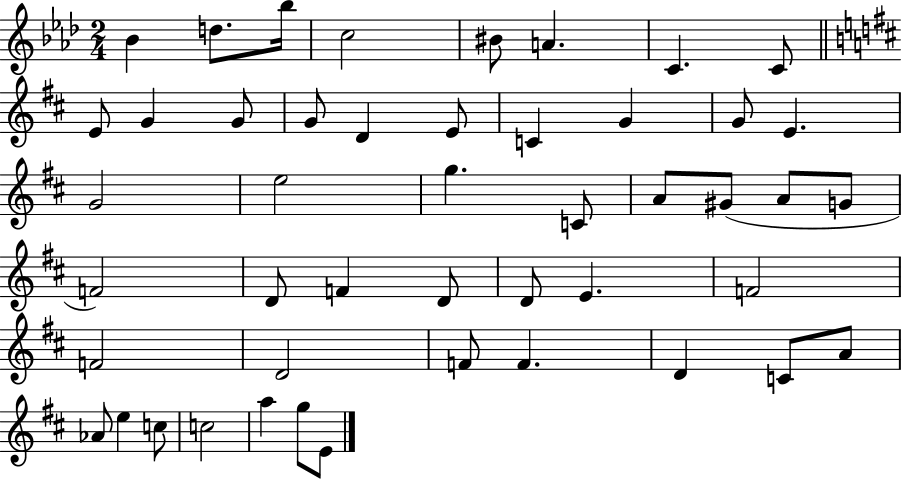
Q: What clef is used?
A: treble